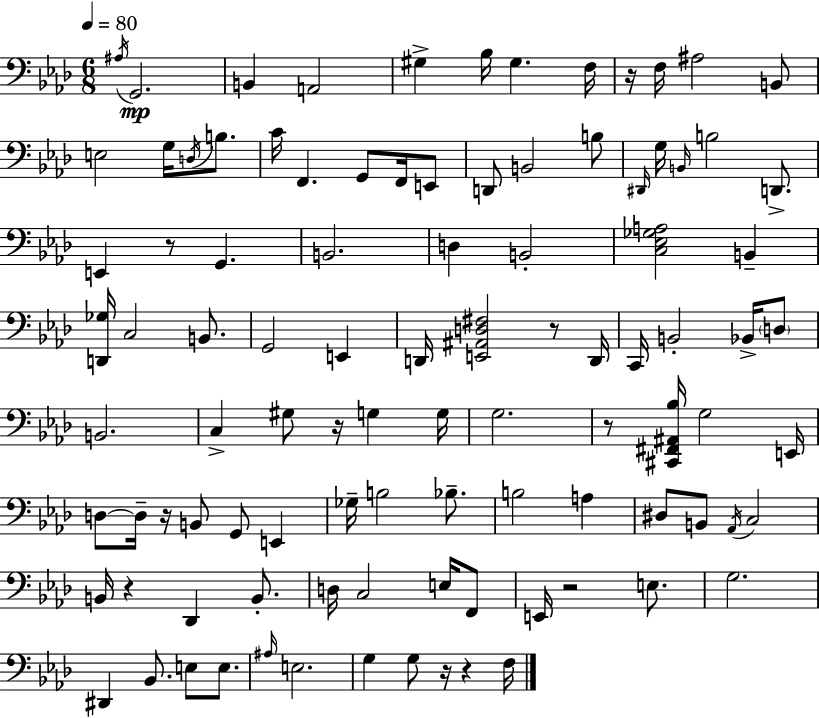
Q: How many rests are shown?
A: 10